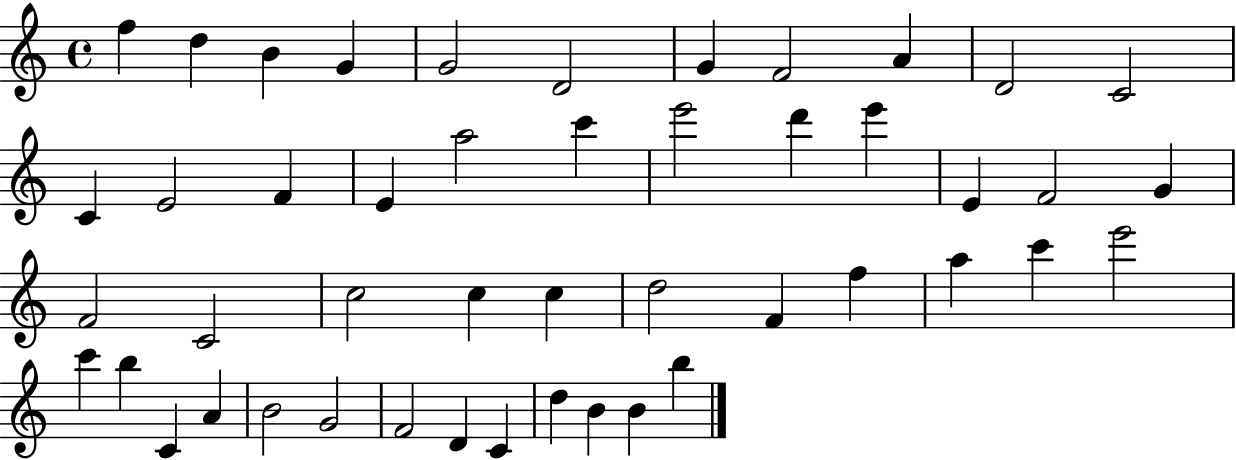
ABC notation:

X:1
T:
M:C
L:1/8
K:C
f2 d2 B2 G2 | G4 D4 | G2 F4 A2 | D4 C4 |
C2 E4 F2 | E2 a4 c'2 | e'4 d'2 e'2 | E2 F4 G2 |
F4 C4 | c4 c2 c2 | d4 F2 f2 | a2 c'2 e'4 |
c'2 b2 C2 A2 | B4 G4 | F4 D2 C2 | d2 B2 B2 b2 |]